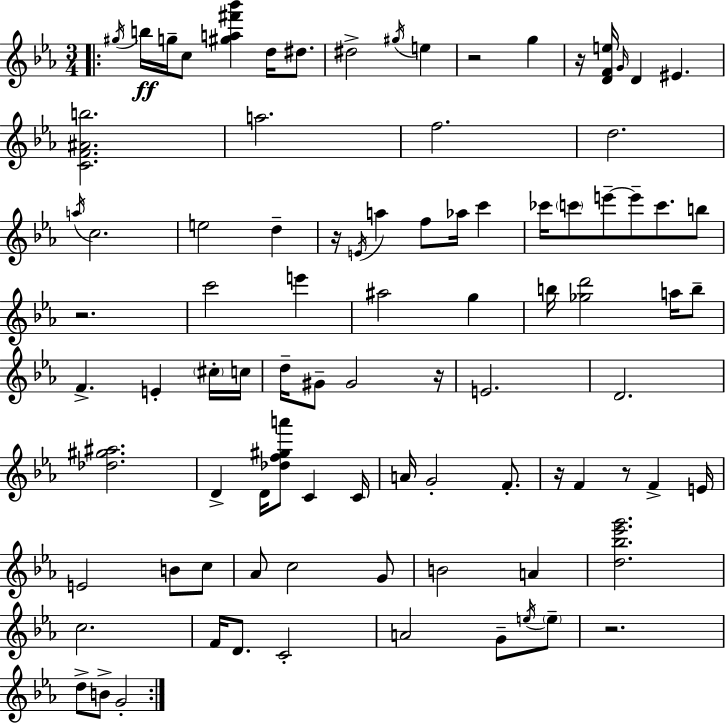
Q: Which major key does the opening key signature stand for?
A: Eb major